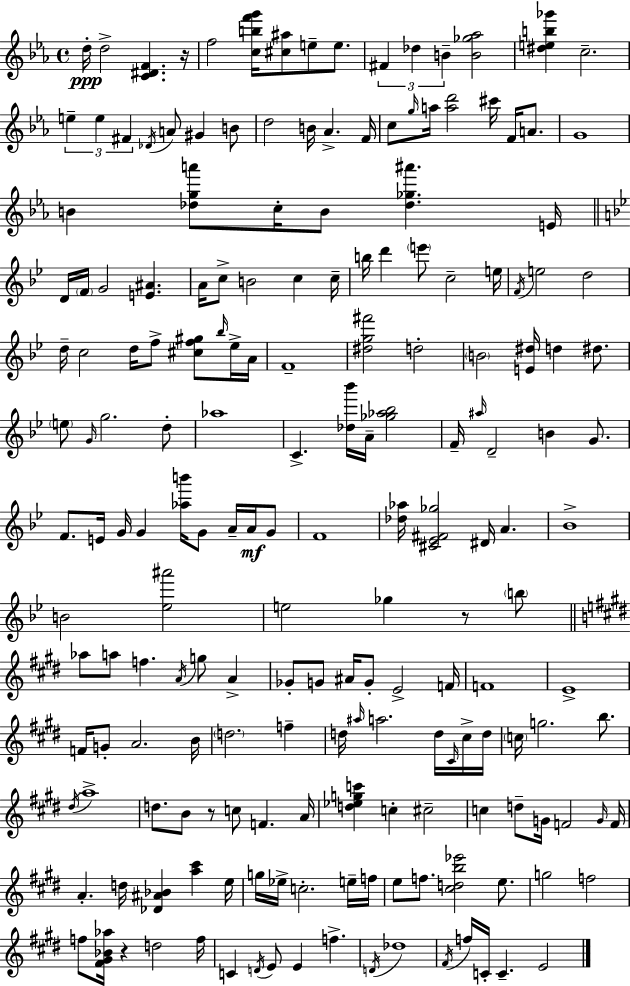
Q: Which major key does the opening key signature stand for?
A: Eb major